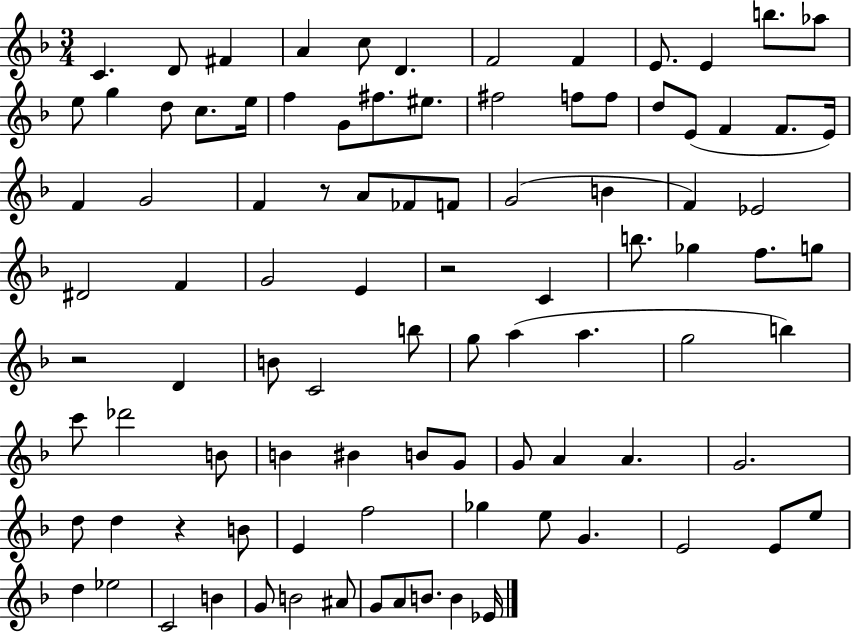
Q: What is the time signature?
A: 3/4